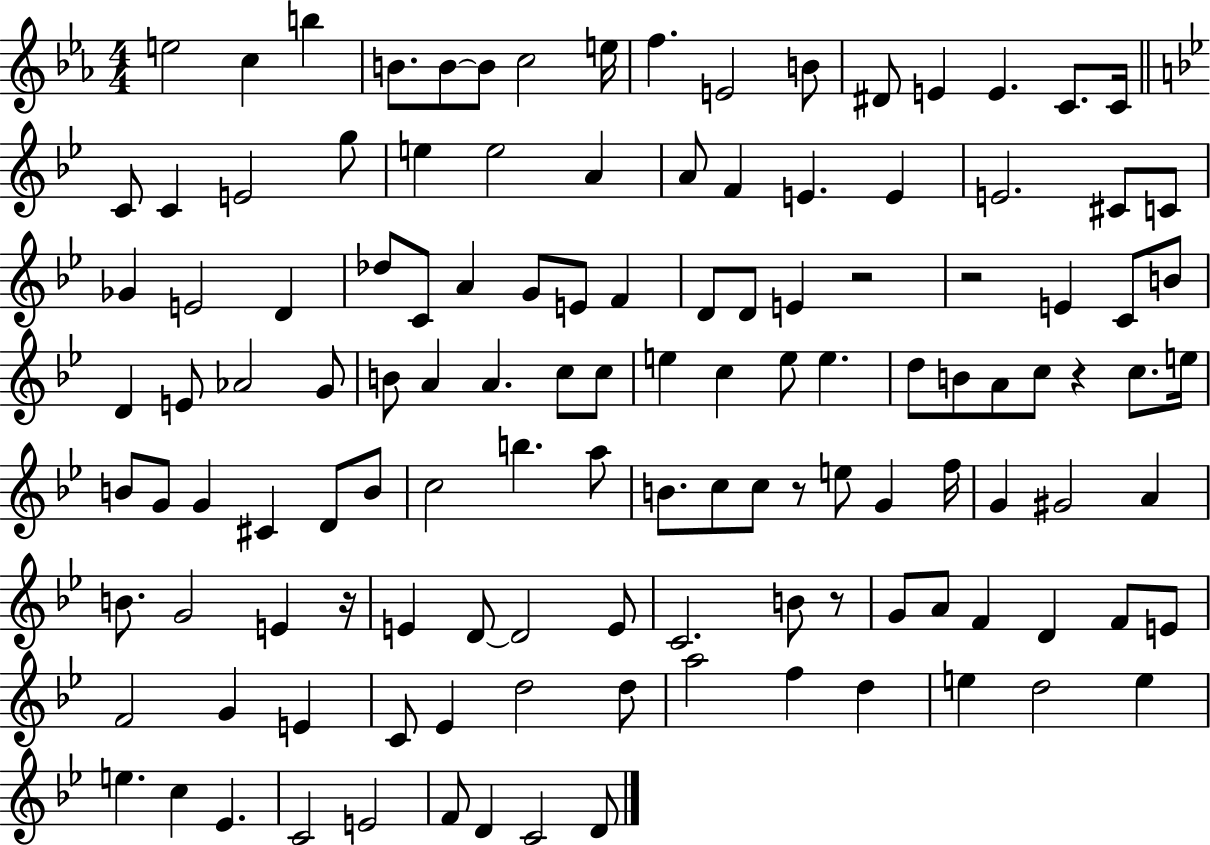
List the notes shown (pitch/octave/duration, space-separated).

E5/h C5/q B5/q B4/e. B4/e B4/e C5/h E5/s F5/q. E4/h B4/e D#4/e E4/q E4/q. C4/e. C4/s C4/e C4/q E4/h G5/e E5/q E5/h A4/q A4/e F4/q E4/q. E4/q E4/h. C#4/e C4/e Gb4/q E4/h D4/q Db5/e C4/e A4/q G4/e E4/e F4/q D4/e D4/e E4/q R/h R/h E4/q C4/e B4/e D4/q E4/e Ab4/h G4/e B4/e A4/q A4/q. C5/e C5/e E5/q C5/q E5/e E5/q. D5/e B4/e A4/e C5/e R/q C5/e. E5/s B4/e G4/e G4/q C#4/q D4/e B4/e C5/h B5/q. A5/e B4/e. C5/e C5/e R/e E5/e G4/q F5/s G4/q G#4/h A4/q B4/e. G4/h E4/q R/s E4/q D4/e D4/h E4/e C4/h. B4/e R/e G4/e A4/e F4/q D4/q F4/e E4/e F4/h G4/q E4/q C4/e Eb4/q D5/h D5/e A5/h F5/q D5/q E5/q D5/h E5/q E5/q. C5/q Eb4/q. C4/h E4/h F4/e D4/q C4/h D4/e